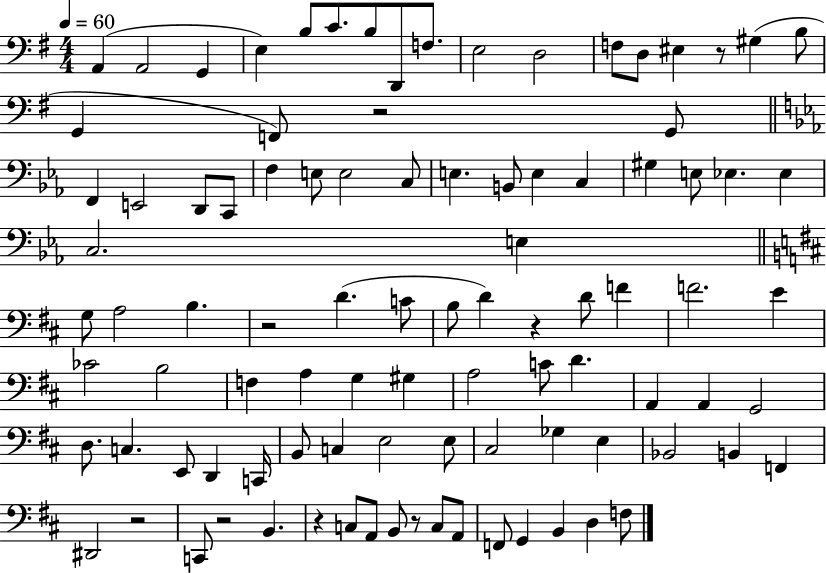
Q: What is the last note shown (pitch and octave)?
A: F3